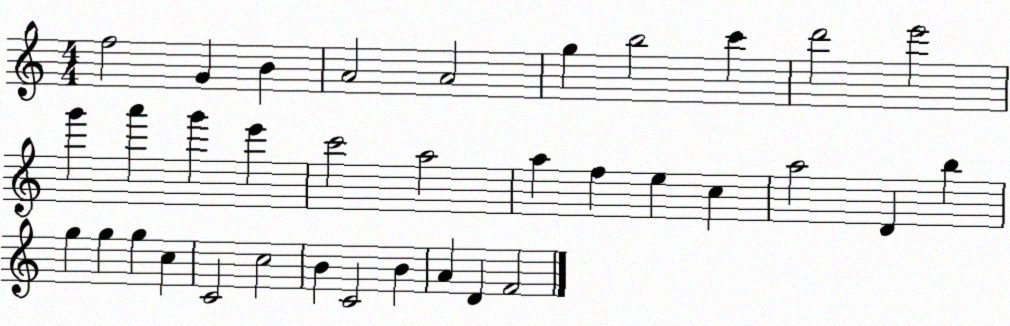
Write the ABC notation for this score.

X:1
T:
M:4/4
L:1/8
K:C
f4 G2 B2 | A4 A4 | g2 b4 c'2 | d'4 e'4 |
g'2 a'2 g'2 e'2 | c'4 a4 | a2 f2 e2 c2 | a4 D2 b2 |
g2 g2 g2 c2 | C4 c4 | B2 C4 B2 | A2 D2 F4 |]